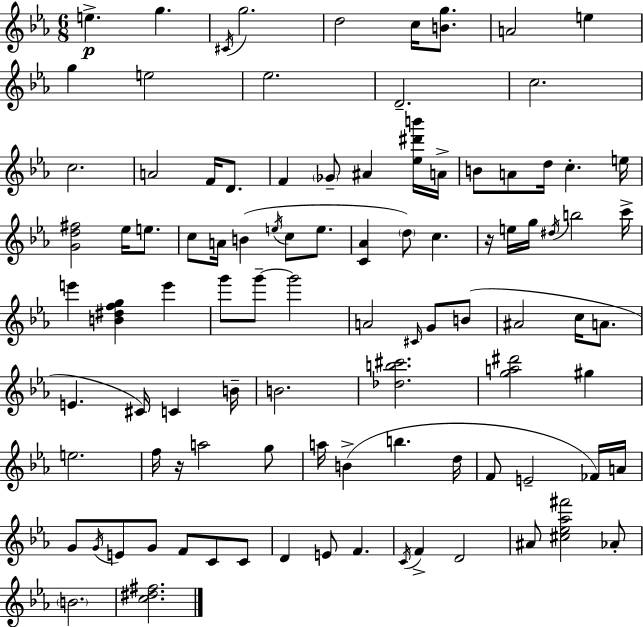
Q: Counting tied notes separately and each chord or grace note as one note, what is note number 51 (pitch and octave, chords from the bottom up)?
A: G6